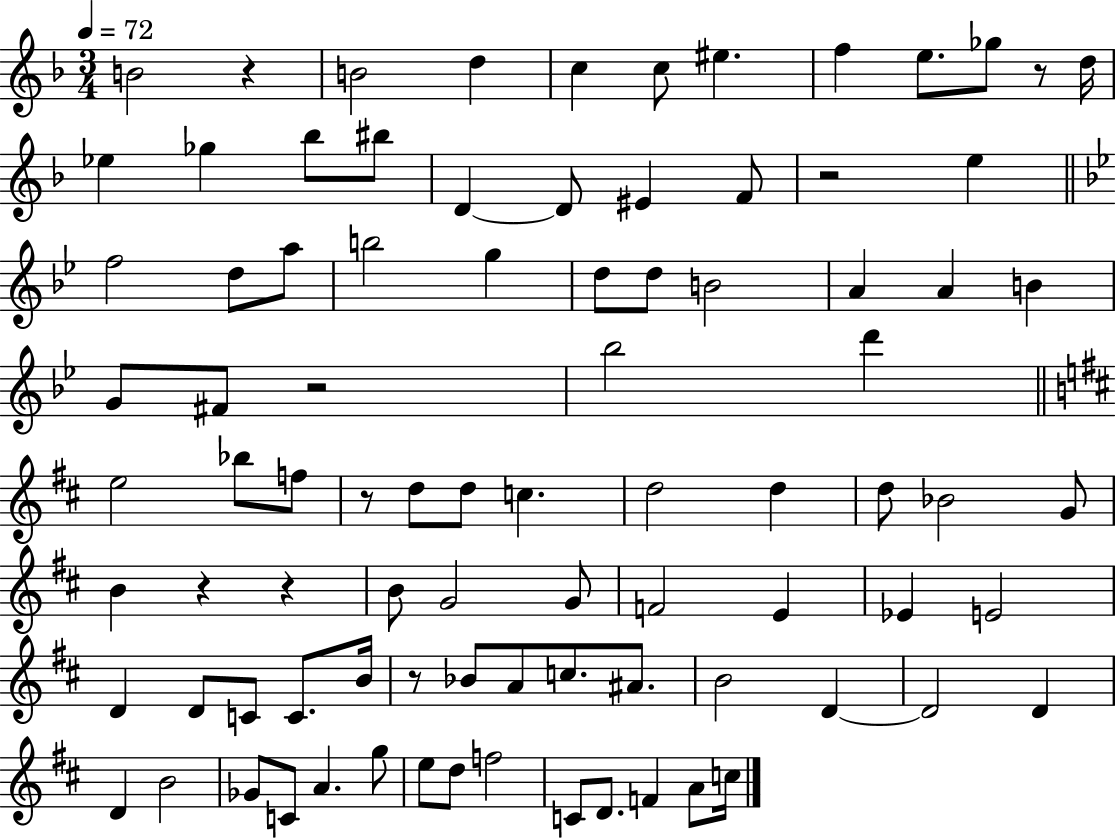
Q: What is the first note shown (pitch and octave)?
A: B4